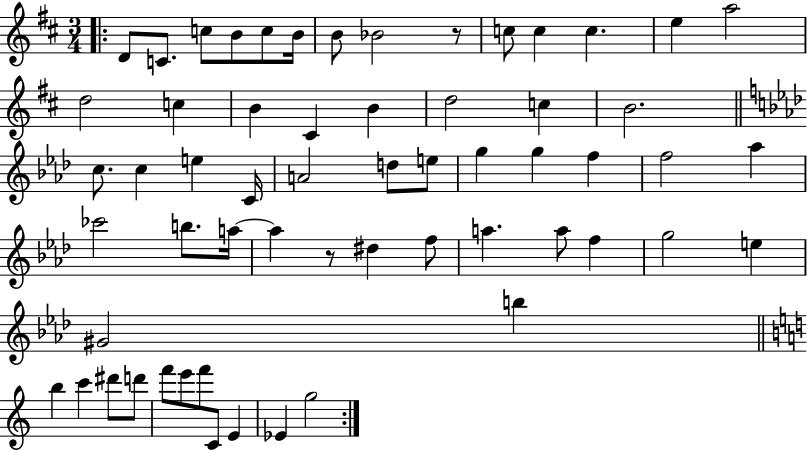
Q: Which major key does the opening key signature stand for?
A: D major